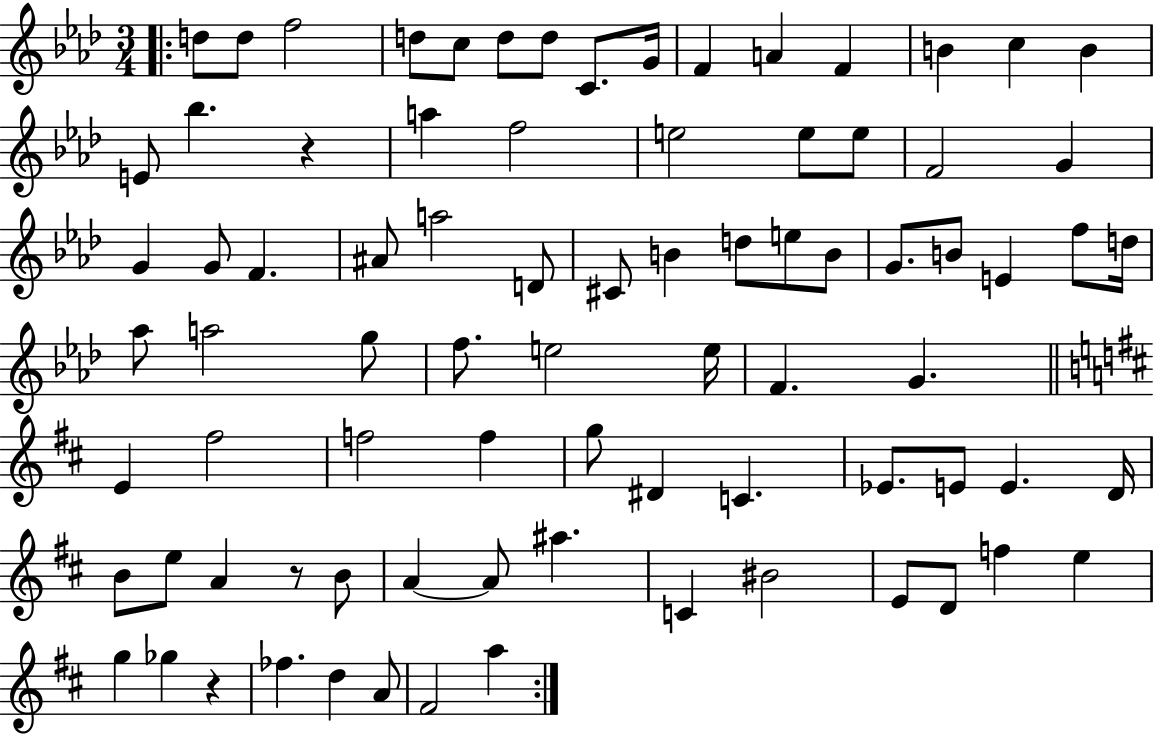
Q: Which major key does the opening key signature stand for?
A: Ab major